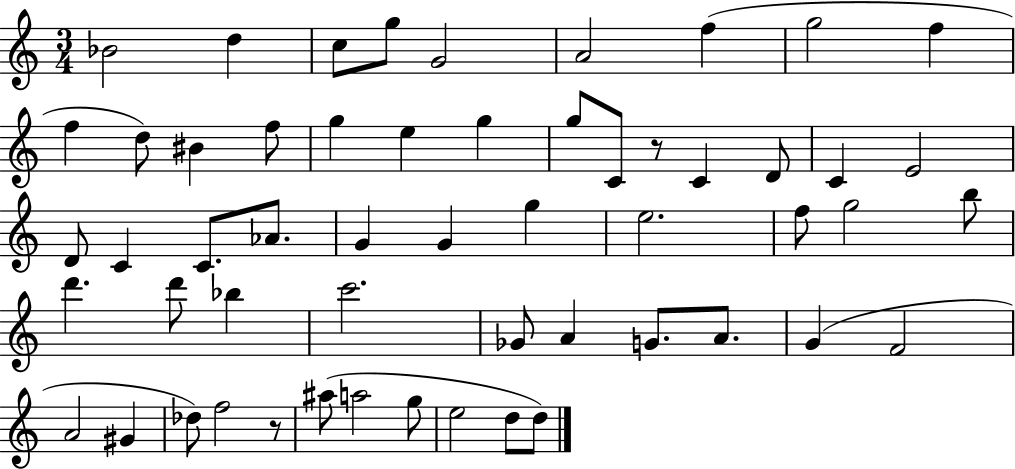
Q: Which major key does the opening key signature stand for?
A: C major